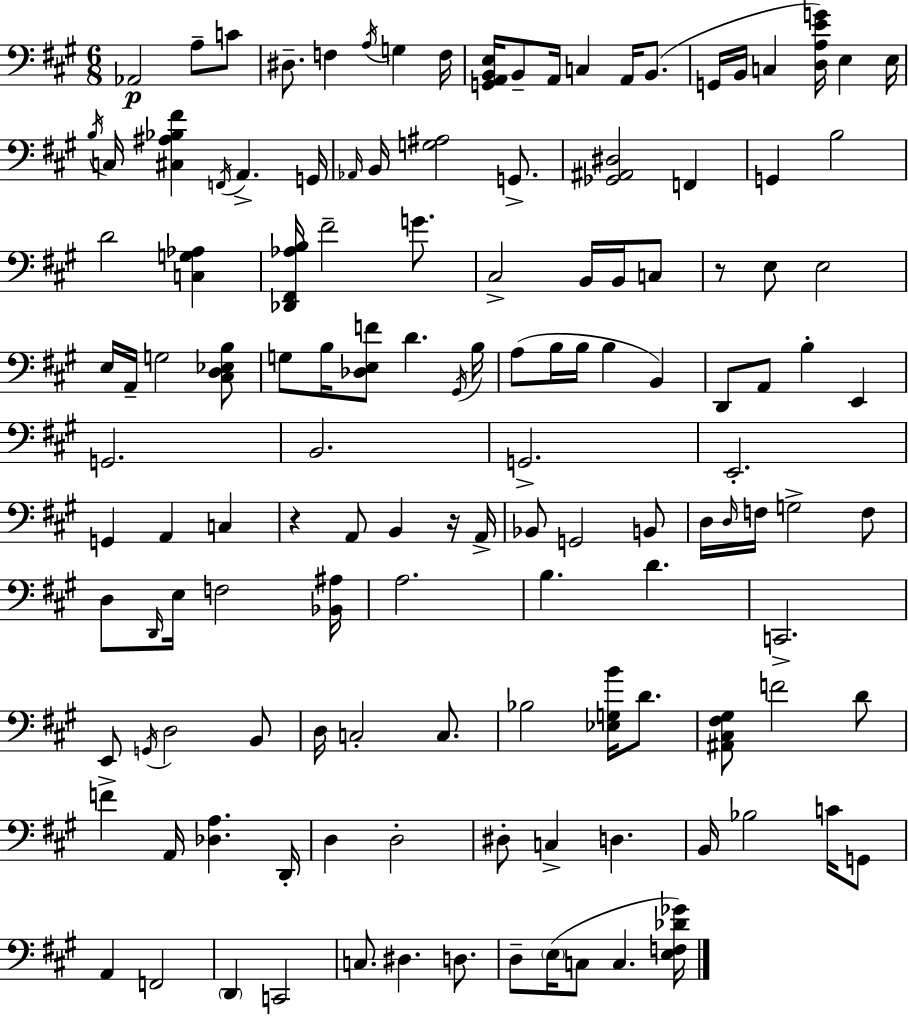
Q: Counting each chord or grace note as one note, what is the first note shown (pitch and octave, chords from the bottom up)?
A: Ab2